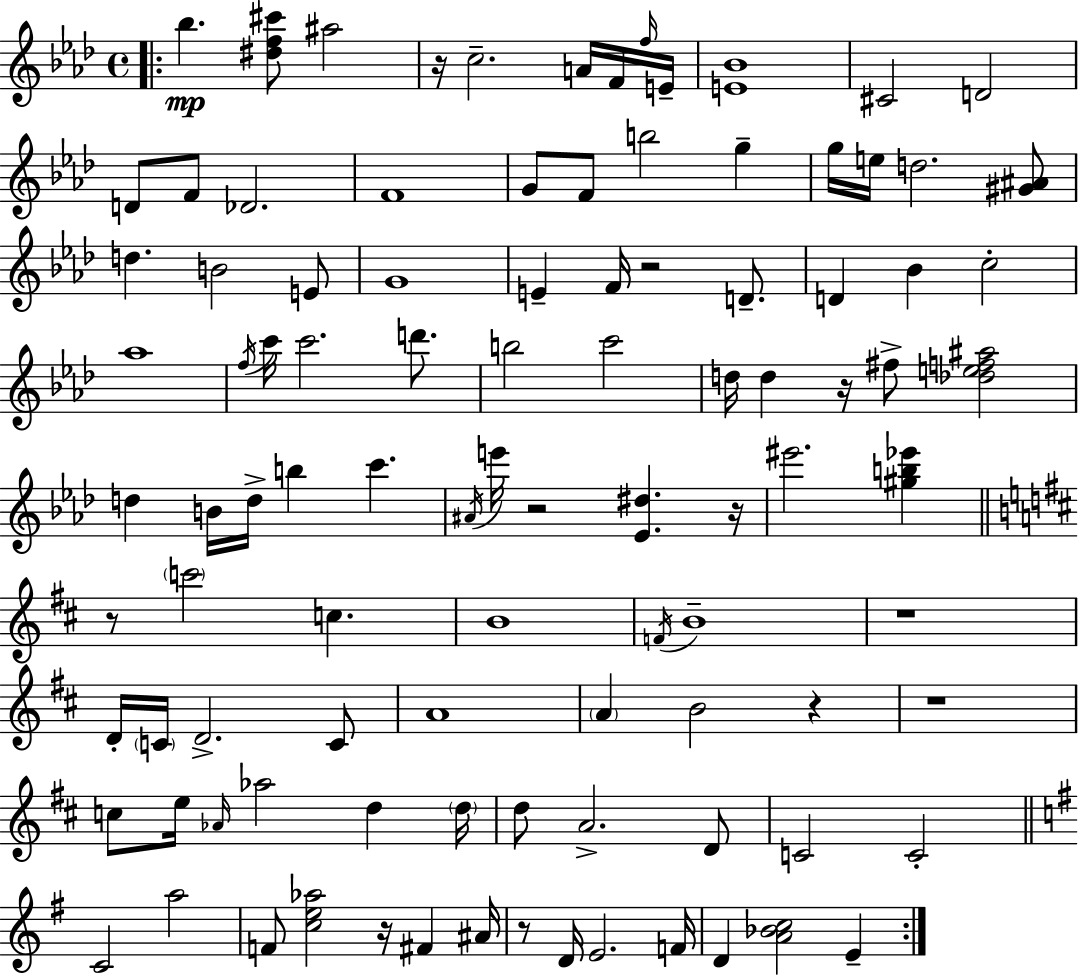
X:1
T:
M:C
L:1/8
K:Ab
|: !mp!b3 [^df^c'] ^a4 | z/2 !tenuto!c6 =A/2 F/2 {f/2} !tenuto!=E/2 | [=EB]8 | ^C4 =D4 |
=D F _D6 | F8 | G F =b4 !tenuto!g2 | g/2 =e/2 =d6 [^G^A] |
=d3 =B4 =E | G8 | !tenuto!=E2 F/2 z4 !tenuto!=D3/2 | =D2 B2 .c4 |
a8 | {/f/2} c'/2 c'6 =d'3/2 | =b4 c'4 | =d/2 =d2 z/2 !accent!^f [_d=e=f^a]4 |
=d2 =B/2 !accent!=d/2 =b2 c'3 | {/^A/2} =e'/2 z4 [_E^d]3 z/2 | ^e'6 [^g=b_e']2 ||
K:Bm
z =c'4 =c3 | B8 | {/=F/2} !tenuto!B8 | z8 |
.D/2 =C/2 !accent!D6 =C | A8 | A2 B4 z2 | z8 |
=c e/2 {_A/2} _a4 d2 d/2 | d !accent!A6 D | =C4 .=C4 ||
K:G
C4 a4 | =F [ce_a]4 z/2 ^F2 ^A/2 | z D/2 E6 =F/2 | D2 [A_Bc]4 !tenuto!E2 :|